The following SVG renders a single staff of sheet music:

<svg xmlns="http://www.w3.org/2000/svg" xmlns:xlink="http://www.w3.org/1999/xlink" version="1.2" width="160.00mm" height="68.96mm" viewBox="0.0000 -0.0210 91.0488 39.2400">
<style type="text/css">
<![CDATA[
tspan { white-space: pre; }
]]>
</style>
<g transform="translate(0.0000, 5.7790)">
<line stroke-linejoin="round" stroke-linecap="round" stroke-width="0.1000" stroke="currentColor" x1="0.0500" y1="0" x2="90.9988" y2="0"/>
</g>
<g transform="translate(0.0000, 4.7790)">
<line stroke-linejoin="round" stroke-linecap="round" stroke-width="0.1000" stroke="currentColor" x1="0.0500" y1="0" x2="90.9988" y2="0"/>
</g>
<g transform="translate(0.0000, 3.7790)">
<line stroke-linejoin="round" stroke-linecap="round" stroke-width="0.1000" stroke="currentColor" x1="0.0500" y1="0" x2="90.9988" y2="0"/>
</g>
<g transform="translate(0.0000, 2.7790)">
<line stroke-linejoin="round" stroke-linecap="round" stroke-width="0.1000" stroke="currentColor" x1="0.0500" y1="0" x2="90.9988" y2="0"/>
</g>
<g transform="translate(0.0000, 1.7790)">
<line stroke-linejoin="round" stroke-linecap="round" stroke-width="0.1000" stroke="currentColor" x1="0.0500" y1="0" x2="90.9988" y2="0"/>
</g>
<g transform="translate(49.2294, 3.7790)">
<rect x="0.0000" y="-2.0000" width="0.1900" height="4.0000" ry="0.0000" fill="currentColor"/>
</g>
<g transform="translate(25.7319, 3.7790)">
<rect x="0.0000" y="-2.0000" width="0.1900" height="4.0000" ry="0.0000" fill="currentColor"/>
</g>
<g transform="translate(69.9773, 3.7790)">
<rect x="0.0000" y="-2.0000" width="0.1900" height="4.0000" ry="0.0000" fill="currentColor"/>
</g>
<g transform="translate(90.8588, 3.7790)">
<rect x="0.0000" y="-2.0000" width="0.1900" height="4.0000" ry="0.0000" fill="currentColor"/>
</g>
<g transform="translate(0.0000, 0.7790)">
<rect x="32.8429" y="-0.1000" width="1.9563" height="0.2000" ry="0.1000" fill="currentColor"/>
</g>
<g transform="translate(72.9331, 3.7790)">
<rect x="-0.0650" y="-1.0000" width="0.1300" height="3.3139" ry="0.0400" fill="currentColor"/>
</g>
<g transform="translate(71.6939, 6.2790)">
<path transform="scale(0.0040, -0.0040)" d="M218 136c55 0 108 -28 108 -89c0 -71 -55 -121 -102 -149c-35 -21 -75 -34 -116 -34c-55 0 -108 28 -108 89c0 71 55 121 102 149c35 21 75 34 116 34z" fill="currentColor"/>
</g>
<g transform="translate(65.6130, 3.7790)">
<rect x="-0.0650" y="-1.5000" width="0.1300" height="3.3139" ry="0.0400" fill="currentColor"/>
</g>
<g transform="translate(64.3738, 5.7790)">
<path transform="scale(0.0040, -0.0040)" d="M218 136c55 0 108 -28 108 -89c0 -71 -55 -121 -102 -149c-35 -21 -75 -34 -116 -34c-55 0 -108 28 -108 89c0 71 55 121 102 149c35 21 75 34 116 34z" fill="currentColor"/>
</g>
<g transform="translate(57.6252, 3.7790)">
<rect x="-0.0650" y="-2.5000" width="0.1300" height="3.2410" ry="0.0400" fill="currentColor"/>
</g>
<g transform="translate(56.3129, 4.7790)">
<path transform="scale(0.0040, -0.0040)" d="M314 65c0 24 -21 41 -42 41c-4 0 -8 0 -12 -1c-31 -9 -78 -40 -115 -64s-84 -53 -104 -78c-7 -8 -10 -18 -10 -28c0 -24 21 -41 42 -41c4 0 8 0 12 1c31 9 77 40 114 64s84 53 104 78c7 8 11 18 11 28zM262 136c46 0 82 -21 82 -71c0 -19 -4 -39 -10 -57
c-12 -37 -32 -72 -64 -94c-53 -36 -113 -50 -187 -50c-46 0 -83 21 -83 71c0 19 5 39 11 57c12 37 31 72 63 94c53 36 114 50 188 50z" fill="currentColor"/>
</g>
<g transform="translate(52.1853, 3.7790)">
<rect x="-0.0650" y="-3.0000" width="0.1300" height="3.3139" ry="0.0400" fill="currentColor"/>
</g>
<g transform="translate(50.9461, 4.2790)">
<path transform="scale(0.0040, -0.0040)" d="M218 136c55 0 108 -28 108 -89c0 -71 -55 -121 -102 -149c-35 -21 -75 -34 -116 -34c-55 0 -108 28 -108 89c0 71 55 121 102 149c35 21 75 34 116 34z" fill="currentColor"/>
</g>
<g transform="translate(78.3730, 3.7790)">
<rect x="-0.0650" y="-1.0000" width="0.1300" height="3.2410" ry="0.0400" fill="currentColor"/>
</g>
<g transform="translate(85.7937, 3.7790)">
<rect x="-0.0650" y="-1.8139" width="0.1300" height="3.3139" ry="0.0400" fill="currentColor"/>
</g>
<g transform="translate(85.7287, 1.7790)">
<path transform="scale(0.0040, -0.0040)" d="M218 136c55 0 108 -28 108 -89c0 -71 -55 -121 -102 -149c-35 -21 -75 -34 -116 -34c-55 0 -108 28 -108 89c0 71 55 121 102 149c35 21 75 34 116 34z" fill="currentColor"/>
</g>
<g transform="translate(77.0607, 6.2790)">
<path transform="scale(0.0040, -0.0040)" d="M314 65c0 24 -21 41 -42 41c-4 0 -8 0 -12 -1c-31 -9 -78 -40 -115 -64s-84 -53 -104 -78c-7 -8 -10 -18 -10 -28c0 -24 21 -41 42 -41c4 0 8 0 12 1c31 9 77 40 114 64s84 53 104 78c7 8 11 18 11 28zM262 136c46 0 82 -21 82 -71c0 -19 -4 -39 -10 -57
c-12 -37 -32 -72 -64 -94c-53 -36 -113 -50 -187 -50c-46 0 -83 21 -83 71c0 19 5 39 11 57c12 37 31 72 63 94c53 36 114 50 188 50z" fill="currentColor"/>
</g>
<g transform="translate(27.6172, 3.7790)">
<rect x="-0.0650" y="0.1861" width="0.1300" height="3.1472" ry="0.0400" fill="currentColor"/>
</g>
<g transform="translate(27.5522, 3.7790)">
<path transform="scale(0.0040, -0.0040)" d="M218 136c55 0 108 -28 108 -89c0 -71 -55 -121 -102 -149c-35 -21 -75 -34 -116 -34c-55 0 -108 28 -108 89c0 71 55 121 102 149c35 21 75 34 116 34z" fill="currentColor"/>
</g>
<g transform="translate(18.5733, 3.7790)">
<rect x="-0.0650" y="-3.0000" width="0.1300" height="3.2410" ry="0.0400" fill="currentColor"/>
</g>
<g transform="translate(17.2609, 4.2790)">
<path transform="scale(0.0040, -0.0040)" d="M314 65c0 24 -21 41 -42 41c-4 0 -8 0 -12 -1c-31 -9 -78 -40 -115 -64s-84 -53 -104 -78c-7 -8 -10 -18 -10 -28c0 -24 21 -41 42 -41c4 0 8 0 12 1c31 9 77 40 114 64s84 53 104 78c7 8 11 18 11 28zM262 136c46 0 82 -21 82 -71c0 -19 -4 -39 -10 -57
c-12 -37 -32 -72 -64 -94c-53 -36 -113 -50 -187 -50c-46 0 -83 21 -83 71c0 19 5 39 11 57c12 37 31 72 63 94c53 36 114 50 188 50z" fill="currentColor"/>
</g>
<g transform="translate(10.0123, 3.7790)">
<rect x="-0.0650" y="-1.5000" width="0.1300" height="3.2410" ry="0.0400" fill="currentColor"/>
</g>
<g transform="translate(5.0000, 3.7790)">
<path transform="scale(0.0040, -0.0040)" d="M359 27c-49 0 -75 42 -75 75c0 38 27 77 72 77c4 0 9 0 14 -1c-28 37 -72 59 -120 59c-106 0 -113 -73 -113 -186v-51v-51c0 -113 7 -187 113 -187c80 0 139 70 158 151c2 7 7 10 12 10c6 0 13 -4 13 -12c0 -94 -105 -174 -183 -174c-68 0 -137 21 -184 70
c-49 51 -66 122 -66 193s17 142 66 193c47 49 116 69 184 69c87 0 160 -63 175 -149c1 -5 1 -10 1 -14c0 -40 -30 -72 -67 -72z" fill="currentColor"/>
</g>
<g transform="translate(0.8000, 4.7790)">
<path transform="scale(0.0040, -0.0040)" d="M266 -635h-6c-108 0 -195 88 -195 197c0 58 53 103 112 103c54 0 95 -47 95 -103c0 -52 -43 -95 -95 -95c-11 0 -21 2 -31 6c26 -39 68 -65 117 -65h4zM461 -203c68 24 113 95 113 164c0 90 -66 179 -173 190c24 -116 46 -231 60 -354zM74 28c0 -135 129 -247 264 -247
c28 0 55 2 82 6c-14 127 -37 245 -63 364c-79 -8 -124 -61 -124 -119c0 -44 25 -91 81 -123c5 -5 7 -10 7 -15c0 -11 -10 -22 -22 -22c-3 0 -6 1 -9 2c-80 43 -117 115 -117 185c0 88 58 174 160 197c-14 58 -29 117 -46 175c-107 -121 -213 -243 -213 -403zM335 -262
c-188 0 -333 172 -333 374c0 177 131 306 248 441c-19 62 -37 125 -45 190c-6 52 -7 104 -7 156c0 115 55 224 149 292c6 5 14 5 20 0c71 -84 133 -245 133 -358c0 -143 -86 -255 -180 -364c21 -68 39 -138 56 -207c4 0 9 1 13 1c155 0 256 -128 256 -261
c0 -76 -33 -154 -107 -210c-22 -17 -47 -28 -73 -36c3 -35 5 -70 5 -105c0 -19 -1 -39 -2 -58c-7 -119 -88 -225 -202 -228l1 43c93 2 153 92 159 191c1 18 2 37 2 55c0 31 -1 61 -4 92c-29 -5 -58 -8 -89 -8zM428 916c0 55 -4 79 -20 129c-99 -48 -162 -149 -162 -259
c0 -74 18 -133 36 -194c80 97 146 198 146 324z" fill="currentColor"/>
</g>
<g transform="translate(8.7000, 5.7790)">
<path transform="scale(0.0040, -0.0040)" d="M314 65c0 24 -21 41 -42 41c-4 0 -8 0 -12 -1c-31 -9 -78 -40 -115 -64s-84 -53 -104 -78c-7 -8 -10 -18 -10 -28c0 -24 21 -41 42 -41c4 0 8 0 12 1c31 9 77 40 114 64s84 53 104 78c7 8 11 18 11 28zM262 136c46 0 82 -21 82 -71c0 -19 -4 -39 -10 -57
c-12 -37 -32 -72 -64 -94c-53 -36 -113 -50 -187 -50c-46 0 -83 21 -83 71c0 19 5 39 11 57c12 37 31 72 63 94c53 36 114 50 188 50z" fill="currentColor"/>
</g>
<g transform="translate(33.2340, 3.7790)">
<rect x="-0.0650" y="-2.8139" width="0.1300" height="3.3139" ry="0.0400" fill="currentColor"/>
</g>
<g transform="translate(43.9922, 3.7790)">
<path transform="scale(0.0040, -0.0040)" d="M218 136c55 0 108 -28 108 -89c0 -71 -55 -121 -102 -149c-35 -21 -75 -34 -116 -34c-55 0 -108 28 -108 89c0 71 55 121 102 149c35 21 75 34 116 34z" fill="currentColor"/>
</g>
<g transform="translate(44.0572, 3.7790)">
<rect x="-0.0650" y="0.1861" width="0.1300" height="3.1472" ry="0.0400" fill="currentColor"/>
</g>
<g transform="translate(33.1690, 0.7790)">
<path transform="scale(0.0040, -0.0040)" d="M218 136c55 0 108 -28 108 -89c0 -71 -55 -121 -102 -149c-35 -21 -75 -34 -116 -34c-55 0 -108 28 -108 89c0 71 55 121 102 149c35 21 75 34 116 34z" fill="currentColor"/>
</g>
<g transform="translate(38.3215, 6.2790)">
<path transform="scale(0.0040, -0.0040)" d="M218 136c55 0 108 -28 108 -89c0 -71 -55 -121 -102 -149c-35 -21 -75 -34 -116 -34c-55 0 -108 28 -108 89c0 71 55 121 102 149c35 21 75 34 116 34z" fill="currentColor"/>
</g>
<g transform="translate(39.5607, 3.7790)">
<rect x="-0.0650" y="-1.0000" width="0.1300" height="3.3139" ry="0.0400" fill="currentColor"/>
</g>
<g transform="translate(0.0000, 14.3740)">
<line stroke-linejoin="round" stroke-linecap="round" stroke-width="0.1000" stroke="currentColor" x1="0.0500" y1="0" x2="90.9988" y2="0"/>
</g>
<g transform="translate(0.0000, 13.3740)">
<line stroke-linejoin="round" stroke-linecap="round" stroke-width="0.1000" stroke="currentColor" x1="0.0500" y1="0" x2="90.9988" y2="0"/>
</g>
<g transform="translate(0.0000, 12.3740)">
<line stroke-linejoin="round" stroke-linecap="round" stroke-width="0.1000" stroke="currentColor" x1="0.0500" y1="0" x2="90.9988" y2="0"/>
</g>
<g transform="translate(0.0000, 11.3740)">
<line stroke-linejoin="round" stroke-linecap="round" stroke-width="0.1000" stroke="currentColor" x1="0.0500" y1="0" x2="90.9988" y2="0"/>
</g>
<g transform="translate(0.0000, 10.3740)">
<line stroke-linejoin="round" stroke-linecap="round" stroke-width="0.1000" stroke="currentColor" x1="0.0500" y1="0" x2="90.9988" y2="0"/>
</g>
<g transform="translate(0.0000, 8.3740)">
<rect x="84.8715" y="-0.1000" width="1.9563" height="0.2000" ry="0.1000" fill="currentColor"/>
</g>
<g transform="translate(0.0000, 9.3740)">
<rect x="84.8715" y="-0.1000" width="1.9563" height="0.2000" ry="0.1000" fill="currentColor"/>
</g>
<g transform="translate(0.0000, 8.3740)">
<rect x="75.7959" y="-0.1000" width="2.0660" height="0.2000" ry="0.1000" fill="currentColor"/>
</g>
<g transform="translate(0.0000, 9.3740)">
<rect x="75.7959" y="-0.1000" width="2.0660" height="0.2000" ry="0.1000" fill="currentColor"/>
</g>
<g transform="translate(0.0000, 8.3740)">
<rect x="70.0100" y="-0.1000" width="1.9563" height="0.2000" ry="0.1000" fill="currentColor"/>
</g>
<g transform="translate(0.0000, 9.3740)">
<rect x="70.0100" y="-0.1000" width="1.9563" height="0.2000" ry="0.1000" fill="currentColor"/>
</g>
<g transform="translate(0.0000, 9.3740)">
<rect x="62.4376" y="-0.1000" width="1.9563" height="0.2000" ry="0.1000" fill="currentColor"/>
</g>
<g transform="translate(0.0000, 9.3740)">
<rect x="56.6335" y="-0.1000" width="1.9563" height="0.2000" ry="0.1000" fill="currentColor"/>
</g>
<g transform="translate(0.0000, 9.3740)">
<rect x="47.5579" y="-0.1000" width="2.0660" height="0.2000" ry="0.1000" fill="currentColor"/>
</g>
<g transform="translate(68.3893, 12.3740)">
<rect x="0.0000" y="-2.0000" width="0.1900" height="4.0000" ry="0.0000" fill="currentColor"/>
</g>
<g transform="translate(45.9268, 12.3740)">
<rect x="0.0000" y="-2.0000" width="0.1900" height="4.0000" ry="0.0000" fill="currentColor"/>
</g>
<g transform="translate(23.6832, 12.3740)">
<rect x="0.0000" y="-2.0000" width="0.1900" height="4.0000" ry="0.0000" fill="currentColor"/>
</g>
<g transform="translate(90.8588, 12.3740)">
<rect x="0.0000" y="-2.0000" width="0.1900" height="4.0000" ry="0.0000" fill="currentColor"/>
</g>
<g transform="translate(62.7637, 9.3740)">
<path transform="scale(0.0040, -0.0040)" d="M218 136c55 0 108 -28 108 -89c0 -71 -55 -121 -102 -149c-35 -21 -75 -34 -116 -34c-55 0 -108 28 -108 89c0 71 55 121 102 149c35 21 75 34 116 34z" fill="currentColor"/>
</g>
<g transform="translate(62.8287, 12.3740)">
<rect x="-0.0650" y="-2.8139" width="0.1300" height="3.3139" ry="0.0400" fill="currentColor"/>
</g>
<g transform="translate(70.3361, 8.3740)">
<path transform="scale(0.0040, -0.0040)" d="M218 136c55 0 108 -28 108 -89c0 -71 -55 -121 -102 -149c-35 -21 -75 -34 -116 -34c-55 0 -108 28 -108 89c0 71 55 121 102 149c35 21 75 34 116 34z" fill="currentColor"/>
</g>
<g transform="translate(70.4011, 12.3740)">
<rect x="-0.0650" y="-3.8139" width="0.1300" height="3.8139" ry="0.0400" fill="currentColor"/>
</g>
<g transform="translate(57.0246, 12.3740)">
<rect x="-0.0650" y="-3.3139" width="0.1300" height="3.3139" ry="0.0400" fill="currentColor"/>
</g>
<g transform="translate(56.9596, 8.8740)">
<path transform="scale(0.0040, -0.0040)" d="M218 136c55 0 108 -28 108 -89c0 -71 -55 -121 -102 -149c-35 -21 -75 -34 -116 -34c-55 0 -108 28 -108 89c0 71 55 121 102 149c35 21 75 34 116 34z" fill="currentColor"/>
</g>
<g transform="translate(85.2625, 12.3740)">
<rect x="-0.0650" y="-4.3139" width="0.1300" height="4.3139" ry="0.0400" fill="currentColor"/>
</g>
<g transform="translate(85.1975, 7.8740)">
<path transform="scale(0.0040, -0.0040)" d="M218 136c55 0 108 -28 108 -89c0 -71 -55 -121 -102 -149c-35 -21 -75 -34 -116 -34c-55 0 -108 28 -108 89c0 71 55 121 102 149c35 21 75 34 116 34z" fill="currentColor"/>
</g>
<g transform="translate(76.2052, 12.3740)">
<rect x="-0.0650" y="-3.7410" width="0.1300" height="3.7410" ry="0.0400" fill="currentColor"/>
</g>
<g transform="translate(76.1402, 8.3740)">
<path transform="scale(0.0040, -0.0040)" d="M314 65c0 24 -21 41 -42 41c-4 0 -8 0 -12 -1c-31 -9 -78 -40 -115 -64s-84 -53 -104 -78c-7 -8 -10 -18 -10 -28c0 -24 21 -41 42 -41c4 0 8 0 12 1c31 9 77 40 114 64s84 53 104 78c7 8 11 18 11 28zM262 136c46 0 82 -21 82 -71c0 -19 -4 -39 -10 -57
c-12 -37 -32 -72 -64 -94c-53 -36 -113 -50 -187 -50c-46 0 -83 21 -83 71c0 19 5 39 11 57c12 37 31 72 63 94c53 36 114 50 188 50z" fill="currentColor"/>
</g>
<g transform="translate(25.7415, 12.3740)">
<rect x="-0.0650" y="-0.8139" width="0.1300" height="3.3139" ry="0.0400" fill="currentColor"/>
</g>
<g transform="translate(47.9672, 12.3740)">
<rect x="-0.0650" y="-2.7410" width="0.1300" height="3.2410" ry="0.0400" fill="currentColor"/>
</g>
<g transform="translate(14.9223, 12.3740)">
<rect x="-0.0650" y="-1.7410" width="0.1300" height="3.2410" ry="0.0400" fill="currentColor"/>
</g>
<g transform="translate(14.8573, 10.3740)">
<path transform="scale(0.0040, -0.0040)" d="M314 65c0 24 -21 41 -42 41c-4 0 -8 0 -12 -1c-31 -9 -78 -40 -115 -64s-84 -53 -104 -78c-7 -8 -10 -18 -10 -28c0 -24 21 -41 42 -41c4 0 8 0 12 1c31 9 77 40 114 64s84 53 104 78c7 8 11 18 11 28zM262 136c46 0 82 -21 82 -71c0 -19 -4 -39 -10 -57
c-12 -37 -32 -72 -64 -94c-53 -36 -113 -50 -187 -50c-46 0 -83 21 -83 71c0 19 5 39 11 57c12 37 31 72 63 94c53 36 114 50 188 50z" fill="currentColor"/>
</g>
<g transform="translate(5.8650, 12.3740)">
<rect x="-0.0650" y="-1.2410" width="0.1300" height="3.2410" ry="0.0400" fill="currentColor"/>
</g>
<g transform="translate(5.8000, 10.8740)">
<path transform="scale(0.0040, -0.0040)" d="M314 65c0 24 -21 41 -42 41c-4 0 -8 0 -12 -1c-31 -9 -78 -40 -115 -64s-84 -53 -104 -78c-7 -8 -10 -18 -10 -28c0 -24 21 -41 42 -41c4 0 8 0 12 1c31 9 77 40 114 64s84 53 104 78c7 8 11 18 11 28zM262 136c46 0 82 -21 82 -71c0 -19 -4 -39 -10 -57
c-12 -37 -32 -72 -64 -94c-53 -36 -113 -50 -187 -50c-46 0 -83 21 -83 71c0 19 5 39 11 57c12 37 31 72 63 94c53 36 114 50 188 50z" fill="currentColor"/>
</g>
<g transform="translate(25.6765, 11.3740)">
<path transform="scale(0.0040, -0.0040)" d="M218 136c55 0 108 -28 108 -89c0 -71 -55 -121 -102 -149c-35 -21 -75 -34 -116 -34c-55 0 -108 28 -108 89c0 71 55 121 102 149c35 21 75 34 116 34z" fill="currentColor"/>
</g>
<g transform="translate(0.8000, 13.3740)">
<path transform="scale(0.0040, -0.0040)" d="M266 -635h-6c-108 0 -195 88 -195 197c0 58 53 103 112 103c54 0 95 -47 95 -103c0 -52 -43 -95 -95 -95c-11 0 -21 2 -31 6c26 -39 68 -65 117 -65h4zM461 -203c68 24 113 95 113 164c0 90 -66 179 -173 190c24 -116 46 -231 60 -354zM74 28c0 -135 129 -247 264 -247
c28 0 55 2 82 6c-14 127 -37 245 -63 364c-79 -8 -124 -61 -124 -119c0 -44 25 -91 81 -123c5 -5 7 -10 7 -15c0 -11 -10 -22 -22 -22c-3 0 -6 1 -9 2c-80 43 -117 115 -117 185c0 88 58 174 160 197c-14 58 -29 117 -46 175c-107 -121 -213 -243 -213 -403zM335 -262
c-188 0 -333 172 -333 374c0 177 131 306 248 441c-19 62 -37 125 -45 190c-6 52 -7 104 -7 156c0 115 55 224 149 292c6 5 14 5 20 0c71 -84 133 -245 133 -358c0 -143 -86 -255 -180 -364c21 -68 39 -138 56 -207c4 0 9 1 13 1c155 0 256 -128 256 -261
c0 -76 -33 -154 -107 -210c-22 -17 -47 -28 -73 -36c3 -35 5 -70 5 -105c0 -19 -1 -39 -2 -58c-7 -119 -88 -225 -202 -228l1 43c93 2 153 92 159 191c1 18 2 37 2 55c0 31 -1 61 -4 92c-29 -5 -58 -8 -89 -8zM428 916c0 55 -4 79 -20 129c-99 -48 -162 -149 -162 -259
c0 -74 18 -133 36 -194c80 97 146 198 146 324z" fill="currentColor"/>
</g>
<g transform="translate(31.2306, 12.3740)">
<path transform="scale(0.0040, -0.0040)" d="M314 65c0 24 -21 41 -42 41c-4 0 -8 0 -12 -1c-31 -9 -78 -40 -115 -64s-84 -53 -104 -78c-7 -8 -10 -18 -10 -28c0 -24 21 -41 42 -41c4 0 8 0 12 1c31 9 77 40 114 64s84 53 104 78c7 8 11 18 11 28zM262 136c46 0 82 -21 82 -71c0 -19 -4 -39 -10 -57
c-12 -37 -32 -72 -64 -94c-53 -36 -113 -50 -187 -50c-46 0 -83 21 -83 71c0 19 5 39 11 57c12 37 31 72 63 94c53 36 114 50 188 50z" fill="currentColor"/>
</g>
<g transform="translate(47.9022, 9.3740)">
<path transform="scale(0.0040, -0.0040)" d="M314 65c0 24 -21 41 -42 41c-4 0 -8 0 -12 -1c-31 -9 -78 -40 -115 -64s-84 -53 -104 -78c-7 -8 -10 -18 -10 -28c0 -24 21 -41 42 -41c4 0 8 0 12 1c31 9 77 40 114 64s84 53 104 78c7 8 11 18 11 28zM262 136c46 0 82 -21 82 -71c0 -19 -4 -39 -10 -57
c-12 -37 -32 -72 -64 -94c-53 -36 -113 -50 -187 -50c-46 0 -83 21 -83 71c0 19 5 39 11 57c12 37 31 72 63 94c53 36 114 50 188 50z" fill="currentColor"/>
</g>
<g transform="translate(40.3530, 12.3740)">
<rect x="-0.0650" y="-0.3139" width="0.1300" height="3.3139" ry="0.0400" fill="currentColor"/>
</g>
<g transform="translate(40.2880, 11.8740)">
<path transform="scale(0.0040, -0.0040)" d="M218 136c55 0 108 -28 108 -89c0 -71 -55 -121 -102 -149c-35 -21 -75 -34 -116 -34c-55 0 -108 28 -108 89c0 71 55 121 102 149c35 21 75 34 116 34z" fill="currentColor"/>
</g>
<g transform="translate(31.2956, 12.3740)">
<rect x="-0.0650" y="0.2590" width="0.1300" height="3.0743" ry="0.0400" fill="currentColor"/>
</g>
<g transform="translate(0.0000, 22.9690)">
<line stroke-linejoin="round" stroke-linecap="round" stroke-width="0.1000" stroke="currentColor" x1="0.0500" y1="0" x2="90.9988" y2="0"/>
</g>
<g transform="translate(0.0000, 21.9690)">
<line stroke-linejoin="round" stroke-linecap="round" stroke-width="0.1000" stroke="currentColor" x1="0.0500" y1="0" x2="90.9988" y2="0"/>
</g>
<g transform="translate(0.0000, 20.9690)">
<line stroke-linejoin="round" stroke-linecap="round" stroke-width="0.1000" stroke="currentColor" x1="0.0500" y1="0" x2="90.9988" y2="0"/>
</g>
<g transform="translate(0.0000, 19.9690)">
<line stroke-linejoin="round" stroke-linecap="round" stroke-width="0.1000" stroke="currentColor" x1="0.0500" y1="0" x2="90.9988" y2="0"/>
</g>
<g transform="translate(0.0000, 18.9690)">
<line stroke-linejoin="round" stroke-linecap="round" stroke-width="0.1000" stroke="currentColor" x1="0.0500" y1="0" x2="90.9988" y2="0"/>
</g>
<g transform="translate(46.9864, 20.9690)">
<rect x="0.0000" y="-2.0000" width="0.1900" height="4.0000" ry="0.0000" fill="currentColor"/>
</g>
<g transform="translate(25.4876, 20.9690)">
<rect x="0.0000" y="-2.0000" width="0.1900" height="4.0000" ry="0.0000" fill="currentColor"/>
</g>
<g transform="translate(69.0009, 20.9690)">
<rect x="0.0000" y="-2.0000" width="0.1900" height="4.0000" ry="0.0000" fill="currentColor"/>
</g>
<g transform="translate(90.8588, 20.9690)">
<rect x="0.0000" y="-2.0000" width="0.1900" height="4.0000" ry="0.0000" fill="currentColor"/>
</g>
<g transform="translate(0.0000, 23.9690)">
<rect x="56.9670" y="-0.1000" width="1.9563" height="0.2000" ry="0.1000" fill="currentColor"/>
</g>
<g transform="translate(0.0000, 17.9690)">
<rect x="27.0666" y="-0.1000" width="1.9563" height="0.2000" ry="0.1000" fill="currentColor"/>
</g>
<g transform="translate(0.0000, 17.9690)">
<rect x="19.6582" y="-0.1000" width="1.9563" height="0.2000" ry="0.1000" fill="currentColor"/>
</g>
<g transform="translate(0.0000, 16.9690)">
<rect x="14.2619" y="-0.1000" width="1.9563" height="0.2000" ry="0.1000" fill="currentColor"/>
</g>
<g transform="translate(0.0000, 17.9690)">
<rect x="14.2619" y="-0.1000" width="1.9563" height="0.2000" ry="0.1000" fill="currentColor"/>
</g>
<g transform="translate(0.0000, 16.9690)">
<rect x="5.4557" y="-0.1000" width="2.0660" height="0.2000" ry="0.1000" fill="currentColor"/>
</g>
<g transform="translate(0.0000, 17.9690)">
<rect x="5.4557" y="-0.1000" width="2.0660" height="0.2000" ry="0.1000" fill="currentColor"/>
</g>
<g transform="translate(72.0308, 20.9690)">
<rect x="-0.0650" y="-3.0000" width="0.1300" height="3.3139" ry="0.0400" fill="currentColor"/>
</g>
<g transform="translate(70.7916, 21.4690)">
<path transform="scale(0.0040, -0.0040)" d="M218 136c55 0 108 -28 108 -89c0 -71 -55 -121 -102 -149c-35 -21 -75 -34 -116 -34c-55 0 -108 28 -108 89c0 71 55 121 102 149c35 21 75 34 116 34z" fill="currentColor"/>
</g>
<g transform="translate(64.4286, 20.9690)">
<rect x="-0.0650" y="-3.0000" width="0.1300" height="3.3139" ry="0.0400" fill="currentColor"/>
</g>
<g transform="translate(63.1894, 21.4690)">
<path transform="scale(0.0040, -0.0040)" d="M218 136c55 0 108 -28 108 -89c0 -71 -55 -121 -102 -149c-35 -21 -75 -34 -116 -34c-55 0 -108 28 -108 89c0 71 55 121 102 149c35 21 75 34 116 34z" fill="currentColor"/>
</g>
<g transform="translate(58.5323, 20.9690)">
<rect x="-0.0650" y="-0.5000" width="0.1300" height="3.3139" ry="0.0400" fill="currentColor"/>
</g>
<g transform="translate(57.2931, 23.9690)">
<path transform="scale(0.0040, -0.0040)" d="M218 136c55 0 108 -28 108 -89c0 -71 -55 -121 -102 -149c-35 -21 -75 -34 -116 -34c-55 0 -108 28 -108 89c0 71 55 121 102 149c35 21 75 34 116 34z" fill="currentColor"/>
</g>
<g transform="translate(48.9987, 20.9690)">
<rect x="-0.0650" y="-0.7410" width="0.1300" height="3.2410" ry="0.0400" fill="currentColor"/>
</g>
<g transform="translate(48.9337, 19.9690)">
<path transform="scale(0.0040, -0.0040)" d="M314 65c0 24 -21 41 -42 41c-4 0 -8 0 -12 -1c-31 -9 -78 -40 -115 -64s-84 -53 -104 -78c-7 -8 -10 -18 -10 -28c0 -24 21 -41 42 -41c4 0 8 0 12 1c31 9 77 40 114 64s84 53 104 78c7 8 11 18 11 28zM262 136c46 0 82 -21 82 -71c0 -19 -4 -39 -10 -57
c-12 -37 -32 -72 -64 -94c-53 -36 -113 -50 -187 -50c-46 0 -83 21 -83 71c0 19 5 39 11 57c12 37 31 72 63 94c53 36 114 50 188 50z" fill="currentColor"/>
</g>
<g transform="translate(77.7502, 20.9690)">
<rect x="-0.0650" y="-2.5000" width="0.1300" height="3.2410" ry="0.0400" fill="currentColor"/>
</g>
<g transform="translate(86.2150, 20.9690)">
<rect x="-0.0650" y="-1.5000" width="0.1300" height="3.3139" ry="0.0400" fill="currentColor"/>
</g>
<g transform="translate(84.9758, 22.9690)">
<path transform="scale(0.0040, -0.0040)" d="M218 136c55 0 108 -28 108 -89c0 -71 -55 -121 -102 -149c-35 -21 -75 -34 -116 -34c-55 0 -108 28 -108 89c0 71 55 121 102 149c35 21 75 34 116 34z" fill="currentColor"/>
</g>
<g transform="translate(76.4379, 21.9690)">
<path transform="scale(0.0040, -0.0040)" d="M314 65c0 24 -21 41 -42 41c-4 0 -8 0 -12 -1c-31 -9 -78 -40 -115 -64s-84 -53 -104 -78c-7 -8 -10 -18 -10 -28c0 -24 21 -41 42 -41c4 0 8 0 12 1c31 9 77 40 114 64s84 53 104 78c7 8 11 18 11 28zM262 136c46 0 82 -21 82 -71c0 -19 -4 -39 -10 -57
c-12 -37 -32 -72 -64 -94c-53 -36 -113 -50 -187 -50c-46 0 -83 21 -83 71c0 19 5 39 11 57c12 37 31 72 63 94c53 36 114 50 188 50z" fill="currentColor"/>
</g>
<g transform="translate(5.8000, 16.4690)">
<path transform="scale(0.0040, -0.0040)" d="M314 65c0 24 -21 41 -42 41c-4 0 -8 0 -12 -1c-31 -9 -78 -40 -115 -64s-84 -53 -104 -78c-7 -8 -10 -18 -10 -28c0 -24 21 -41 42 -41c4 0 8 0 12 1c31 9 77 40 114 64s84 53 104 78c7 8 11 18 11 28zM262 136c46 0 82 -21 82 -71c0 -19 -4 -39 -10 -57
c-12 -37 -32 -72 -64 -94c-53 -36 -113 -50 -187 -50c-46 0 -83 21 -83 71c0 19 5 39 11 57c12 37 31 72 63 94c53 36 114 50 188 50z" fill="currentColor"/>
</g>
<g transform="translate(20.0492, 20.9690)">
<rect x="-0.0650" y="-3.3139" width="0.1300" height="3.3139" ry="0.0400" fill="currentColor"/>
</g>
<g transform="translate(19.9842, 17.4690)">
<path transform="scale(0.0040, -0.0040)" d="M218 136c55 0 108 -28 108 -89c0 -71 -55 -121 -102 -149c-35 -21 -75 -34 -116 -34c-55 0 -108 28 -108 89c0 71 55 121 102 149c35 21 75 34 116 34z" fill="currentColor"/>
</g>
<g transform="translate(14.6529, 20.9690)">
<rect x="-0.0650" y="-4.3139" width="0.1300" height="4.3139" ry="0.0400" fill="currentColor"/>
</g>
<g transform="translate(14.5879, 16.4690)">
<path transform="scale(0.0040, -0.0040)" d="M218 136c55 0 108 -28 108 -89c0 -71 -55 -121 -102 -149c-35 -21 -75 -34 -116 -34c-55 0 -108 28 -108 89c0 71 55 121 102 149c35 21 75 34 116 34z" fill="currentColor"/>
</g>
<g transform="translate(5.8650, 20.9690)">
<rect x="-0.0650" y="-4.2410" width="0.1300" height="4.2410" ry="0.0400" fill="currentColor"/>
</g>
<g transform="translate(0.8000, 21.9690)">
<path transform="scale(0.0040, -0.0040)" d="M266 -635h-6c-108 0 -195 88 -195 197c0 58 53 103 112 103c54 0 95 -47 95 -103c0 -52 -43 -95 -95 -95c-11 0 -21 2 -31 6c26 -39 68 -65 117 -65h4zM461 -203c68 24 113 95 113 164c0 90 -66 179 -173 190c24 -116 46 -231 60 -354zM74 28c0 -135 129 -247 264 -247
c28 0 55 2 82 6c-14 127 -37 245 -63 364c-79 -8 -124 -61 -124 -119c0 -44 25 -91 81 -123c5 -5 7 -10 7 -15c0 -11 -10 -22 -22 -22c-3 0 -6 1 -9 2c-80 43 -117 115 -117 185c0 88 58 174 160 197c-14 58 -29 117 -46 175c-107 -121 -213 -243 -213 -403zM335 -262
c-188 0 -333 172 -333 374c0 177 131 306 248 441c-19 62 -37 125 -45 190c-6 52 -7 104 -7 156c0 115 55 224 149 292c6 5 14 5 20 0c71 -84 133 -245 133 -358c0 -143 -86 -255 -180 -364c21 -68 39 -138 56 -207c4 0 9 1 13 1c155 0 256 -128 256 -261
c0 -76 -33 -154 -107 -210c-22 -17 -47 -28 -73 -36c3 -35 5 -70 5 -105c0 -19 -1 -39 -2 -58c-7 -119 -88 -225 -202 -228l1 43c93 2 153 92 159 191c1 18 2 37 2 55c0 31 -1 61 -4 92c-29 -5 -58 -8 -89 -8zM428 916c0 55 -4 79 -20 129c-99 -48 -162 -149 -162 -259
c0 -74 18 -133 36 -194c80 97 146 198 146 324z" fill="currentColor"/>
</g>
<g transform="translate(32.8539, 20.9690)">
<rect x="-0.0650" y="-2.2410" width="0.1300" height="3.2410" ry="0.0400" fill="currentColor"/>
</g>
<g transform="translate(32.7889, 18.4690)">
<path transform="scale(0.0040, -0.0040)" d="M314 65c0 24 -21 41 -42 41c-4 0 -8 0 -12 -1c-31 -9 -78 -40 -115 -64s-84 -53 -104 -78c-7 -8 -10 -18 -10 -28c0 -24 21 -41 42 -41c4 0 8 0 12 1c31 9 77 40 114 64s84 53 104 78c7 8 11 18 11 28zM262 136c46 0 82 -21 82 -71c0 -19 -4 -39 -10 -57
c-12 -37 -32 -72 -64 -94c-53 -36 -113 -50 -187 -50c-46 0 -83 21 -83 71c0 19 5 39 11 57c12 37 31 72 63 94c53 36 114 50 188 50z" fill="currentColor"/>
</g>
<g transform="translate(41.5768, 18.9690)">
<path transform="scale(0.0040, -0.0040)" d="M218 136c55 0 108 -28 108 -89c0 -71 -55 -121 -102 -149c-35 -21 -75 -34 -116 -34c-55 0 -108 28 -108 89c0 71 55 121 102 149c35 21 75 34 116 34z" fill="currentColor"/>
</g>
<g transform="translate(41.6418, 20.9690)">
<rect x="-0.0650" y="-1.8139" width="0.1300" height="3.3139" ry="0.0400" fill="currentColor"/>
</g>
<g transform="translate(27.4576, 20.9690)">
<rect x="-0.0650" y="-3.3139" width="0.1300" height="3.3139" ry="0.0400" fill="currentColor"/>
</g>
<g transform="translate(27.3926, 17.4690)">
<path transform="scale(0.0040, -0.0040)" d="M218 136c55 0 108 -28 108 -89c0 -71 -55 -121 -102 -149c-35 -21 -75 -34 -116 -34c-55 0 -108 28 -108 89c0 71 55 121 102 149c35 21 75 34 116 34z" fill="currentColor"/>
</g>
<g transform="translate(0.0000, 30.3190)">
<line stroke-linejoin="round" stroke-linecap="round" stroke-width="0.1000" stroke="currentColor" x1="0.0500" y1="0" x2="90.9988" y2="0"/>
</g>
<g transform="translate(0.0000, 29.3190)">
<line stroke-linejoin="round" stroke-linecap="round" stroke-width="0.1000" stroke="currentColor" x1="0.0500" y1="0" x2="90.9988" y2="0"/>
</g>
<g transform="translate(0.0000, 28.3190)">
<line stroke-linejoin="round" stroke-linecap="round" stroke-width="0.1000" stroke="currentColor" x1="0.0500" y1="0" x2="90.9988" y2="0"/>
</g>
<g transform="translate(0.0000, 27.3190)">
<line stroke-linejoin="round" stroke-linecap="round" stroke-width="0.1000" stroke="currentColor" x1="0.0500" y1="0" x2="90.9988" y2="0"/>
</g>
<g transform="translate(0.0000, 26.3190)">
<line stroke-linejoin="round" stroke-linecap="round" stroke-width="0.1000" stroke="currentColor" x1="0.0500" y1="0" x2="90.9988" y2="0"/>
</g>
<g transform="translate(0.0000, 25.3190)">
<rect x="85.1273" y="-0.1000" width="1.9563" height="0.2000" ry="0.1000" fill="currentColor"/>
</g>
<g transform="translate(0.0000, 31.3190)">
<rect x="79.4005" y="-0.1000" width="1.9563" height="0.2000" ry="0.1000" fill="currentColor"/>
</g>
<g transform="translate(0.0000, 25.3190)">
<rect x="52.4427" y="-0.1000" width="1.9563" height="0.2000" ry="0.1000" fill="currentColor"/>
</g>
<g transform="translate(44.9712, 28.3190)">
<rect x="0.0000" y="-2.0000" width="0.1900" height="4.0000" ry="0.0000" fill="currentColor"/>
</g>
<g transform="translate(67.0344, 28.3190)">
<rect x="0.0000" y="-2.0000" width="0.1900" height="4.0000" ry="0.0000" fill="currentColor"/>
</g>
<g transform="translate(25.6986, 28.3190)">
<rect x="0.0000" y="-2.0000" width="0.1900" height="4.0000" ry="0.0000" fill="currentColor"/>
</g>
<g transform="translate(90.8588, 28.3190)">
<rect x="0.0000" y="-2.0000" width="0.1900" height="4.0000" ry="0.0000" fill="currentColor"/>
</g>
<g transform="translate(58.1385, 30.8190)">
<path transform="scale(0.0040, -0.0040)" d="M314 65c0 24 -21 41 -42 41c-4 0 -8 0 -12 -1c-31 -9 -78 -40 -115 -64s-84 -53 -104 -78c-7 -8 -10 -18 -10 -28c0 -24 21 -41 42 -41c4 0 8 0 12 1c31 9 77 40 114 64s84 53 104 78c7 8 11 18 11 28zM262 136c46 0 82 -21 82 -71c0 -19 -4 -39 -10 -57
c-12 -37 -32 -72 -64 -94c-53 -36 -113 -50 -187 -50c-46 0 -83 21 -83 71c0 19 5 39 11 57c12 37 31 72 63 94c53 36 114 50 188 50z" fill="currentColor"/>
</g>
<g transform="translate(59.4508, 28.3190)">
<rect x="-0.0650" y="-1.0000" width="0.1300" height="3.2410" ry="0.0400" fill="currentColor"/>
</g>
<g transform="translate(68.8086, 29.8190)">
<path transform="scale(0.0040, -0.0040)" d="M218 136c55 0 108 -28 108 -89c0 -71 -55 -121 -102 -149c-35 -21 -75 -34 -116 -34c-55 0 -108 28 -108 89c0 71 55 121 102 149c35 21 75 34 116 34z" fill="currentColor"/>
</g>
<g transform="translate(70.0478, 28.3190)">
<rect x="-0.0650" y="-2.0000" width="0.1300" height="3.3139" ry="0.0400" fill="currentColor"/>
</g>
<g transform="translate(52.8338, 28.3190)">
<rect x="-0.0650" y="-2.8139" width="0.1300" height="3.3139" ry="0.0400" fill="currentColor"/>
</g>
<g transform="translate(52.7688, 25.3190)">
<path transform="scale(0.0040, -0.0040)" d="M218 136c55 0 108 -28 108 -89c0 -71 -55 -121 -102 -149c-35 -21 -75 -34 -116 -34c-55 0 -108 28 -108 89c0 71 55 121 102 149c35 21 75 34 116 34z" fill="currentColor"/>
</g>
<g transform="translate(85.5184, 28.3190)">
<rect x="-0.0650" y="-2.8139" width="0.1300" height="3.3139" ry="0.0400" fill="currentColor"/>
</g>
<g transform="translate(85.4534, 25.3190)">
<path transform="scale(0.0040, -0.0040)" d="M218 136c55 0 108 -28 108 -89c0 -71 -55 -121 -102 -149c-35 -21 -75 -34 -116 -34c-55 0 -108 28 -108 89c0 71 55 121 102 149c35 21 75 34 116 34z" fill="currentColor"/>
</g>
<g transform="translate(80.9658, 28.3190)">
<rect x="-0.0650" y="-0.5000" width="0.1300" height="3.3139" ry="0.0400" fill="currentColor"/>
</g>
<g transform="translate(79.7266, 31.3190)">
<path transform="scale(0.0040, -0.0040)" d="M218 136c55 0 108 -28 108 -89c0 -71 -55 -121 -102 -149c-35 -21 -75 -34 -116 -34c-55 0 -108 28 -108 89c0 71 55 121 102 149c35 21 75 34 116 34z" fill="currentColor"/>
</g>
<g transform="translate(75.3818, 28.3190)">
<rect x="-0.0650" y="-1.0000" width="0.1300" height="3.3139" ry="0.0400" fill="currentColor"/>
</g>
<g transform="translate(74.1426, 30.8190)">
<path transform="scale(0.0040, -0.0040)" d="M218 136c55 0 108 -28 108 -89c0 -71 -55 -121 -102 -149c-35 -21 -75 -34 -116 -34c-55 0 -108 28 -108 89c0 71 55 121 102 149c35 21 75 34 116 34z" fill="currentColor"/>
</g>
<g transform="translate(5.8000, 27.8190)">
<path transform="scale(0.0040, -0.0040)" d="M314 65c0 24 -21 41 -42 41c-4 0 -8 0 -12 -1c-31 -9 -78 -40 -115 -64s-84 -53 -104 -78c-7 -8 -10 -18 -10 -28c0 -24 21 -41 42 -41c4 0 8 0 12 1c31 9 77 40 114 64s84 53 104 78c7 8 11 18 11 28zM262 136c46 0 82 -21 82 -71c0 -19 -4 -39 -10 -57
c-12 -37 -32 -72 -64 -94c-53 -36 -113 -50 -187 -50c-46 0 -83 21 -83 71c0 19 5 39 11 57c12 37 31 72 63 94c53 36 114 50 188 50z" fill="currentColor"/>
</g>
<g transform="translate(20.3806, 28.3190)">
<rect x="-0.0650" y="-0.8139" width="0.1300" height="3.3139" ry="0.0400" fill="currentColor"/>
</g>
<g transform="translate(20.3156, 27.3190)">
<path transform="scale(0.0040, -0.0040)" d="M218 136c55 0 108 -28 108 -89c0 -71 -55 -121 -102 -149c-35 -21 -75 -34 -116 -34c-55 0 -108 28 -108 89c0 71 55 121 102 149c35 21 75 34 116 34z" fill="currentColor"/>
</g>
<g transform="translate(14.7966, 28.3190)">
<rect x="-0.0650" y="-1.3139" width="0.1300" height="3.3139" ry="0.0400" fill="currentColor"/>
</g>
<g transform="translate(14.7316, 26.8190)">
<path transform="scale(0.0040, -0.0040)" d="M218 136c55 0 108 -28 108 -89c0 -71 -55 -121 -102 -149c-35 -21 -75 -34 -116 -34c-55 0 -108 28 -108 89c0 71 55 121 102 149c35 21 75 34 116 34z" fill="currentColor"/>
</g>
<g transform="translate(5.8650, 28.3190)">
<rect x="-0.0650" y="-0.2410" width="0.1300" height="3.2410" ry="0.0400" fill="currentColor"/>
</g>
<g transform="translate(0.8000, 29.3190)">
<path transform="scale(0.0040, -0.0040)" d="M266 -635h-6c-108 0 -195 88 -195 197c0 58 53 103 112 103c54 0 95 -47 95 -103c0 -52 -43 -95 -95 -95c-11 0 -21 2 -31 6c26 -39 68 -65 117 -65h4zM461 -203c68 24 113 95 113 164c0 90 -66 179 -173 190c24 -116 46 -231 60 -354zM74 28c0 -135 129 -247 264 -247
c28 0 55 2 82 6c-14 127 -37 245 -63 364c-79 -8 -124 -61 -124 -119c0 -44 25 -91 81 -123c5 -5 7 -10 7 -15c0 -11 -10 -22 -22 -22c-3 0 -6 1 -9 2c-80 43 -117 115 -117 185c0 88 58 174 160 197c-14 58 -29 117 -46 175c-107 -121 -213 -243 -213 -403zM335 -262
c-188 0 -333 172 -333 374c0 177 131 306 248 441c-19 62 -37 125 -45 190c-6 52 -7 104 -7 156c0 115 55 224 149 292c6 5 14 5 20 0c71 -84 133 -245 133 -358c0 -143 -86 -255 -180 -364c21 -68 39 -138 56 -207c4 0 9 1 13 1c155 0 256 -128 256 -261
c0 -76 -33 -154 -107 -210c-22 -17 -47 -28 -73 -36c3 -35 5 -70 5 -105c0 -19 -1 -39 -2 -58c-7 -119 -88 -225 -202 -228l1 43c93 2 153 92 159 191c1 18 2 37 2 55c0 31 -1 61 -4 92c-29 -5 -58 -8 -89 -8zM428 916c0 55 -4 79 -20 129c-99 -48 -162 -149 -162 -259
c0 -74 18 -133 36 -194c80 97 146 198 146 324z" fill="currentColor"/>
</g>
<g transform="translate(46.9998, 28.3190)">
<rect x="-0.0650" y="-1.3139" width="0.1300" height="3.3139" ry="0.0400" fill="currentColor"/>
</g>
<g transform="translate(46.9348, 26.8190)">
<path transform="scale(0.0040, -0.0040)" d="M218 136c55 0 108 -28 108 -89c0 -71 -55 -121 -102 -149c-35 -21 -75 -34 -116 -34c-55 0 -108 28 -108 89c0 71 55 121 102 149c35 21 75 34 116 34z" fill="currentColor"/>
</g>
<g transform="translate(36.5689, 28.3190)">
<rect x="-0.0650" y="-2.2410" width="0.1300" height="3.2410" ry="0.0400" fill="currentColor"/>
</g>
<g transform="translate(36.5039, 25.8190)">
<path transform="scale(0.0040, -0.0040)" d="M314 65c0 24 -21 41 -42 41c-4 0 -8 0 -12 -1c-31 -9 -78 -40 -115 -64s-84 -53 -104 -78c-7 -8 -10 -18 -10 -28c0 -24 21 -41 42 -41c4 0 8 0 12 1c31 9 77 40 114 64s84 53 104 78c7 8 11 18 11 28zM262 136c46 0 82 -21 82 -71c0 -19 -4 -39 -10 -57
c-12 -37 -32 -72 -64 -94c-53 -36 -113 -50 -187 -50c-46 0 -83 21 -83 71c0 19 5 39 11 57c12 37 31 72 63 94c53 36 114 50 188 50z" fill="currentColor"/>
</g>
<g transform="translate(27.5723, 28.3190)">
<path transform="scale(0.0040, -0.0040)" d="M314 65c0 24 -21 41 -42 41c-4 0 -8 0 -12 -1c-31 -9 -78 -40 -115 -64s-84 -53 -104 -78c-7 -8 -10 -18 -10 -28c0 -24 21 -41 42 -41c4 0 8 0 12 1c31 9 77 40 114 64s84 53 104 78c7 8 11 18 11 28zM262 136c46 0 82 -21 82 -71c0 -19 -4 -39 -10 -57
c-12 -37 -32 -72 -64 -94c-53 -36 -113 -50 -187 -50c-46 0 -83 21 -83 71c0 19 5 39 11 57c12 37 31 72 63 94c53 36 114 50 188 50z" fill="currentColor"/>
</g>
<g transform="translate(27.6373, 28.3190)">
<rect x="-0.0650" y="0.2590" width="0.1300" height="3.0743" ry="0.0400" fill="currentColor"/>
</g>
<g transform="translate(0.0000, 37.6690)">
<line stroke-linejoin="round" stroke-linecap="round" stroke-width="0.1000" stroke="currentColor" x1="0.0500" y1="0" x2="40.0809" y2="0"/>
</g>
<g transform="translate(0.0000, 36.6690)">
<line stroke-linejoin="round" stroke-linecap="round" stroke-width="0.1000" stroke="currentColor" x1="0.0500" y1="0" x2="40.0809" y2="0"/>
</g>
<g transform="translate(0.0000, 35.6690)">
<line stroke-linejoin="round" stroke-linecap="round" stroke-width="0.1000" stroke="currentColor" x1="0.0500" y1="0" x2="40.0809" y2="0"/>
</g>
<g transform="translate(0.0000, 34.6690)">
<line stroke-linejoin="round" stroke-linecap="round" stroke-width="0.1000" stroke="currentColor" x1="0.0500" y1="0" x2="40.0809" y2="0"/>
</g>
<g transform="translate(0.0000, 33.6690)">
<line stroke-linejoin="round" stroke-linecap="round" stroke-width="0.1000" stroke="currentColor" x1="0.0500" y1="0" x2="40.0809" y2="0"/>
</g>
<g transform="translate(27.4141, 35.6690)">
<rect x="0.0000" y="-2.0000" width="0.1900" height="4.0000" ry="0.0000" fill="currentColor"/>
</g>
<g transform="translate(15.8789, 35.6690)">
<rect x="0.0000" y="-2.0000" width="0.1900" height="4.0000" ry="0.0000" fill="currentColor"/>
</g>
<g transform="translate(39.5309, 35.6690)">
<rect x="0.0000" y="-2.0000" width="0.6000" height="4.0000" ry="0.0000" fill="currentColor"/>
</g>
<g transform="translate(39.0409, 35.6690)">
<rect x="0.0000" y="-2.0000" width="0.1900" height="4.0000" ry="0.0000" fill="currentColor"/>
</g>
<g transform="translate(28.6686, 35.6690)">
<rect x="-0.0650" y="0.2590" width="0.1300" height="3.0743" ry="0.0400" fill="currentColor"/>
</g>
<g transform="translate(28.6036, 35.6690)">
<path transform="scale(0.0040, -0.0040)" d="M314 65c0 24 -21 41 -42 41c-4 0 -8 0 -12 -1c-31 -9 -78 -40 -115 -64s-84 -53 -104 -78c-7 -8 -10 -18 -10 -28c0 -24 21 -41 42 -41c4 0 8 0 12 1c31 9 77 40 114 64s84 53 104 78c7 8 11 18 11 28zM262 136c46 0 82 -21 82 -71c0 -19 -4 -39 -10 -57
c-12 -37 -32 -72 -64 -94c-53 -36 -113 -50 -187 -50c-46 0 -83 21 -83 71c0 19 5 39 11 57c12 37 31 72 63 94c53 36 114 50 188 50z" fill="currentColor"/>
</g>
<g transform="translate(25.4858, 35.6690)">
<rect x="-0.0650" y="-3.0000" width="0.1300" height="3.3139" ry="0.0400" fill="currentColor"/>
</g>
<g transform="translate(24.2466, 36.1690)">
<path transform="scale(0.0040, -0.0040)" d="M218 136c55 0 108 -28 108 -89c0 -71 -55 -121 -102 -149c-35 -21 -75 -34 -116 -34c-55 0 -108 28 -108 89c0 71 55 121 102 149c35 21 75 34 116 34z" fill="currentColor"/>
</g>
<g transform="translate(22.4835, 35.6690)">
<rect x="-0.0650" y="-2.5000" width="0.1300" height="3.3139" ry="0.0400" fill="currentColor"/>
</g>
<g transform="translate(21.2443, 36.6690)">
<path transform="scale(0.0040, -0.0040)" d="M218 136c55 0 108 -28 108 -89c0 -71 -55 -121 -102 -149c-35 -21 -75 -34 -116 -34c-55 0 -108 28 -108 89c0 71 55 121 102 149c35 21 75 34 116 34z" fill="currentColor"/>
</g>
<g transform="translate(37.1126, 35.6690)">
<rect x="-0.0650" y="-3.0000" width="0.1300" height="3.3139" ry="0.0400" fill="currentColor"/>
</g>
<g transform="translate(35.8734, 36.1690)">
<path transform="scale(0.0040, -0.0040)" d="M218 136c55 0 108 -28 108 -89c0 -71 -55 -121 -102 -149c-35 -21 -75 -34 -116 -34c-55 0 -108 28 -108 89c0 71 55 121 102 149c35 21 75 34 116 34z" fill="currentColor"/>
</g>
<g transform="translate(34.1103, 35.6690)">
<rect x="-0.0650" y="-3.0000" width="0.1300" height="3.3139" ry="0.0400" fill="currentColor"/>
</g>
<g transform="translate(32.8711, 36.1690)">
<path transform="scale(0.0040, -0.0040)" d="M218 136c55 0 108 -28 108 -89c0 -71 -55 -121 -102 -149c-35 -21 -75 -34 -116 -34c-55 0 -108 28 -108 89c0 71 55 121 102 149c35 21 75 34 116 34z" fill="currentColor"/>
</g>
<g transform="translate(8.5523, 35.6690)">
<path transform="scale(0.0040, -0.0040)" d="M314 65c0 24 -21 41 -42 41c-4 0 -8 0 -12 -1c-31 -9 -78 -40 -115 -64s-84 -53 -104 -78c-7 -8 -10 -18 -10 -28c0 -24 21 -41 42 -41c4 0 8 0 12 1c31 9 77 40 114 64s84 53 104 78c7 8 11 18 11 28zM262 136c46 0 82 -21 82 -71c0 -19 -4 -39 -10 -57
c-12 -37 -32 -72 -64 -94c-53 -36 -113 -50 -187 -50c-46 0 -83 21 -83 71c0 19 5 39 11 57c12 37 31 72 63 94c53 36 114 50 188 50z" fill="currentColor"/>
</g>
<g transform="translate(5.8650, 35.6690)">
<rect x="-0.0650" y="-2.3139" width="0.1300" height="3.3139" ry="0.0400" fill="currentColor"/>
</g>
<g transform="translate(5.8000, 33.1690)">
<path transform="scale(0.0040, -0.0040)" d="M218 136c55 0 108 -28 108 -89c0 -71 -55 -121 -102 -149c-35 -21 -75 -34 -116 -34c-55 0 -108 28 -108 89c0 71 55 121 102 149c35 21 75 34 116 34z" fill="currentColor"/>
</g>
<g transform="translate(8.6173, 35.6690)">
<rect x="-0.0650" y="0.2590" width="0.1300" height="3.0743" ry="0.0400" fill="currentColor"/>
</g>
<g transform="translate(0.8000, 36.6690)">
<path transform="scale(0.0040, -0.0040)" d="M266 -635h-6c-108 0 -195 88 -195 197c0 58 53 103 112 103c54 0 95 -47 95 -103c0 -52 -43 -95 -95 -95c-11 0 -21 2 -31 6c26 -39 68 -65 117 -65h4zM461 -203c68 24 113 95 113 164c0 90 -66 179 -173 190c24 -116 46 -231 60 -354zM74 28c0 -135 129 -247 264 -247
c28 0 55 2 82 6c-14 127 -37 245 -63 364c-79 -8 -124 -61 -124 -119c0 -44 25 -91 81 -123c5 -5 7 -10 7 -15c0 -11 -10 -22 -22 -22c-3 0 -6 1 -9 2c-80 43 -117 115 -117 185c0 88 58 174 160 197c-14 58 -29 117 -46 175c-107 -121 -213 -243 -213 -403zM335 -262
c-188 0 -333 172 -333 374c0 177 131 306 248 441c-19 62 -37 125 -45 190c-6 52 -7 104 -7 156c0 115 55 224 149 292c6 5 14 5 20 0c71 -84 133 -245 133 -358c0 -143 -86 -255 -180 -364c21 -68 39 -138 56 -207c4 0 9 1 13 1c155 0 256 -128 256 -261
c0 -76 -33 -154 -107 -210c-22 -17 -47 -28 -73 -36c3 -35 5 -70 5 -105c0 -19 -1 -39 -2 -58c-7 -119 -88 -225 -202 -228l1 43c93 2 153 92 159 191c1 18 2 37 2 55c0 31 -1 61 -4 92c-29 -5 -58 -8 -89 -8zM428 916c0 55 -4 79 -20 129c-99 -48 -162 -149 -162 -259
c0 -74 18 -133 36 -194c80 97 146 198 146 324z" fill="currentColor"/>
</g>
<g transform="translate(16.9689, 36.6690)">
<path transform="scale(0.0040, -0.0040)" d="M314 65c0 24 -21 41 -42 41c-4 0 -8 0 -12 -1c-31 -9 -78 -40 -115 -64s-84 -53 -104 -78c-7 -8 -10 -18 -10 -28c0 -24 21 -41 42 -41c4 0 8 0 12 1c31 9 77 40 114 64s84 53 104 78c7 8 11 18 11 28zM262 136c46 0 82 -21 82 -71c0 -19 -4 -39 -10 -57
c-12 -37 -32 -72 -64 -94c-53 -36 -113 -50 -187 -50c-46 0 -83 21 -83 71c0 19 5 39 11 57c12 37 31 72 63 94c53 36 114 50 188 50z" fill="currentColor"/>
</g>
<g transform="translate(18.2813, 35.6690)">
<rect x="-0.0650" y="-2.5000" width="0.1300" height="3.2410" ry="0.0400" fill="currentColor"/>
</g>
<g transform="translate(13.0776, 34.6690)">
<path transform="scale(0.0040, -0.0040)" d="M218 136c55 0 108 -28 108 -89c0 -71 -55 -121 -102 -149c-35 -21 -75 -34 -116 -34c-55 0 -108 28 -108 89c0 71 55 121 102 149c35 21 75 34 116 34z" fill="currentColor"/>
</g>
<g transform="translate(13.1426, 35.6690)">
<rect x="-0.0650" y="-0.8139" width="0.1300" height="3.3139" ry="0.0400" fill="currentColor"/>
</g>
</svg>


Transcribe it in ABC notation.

X:1
T:
M:C
L:1/8
K:C
E4 A4 | B2 a2 D2 B2 | A2 G4 E2 | D2 D4 f2 |
e4 f4 | d2 B4 c2 | a4 b2 a2 | c'2 c'4 d'2 |
d'4 d'2 b2 | b2 g4 f2 | d4 C2 A2 | A2 G4 E2 |
c4 e2 d2 | B4 g4 | e2 a2 D4 | F2 D2 C2 a2 |
g2 B4 d2 | G4 G2 A2 | B4 A2 A2 |]